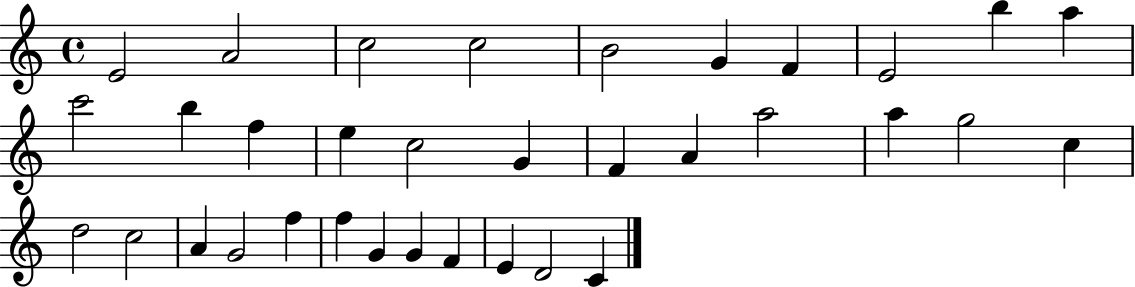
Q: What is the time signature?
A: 4/4